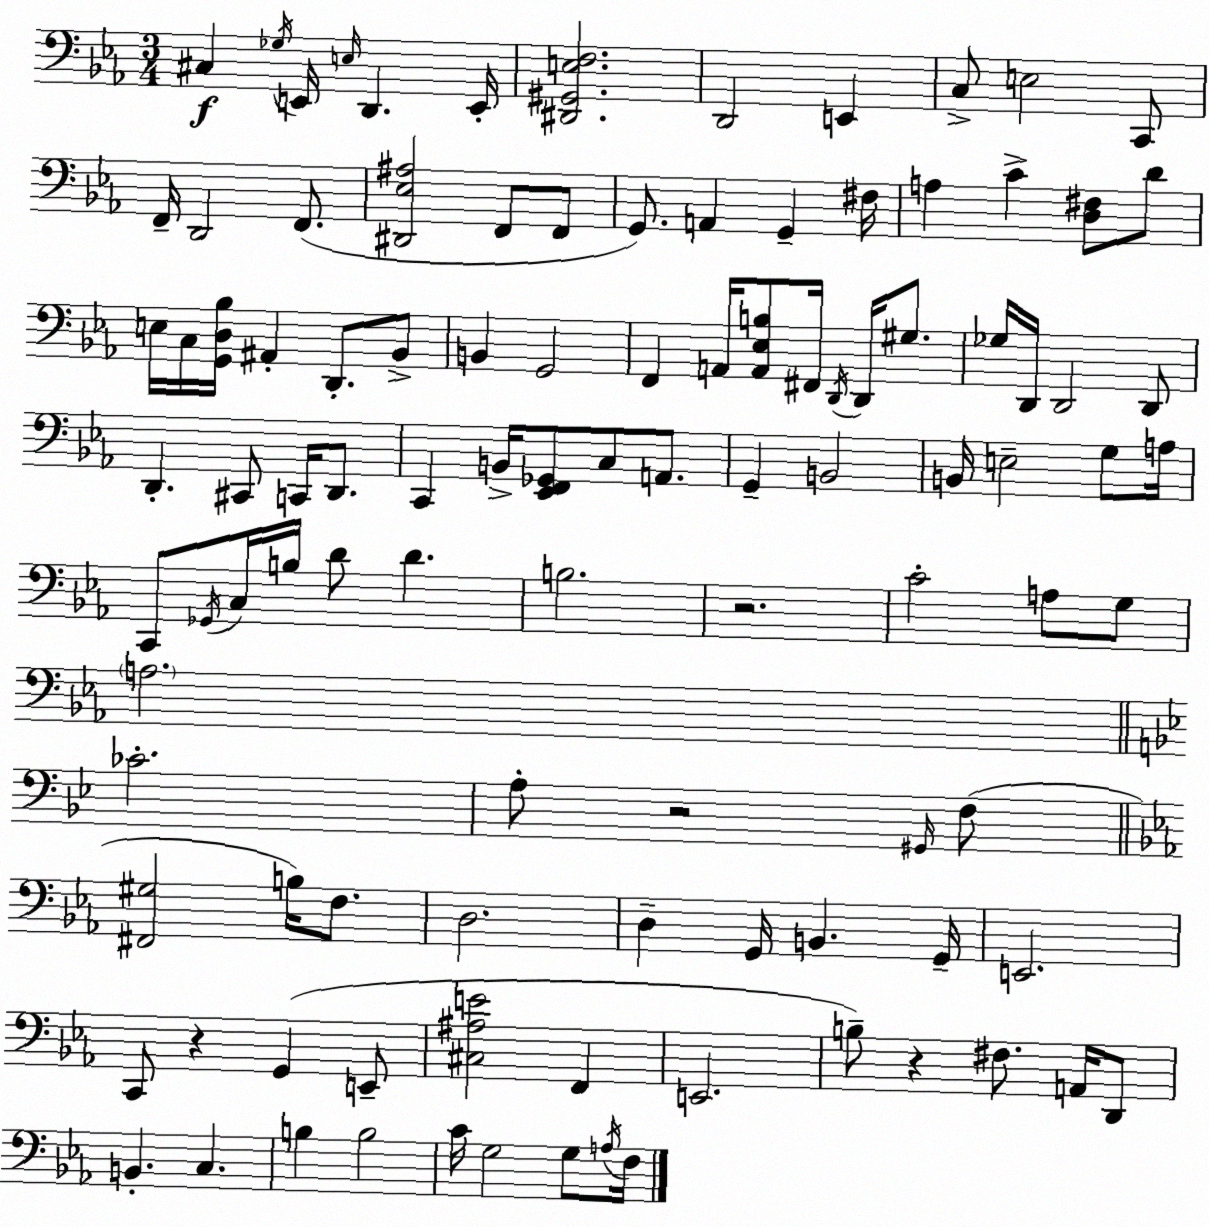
X:1
T:
M:3/4
L:1/8
K:Cm clef=bass
!f!^C,2 {/_G,/2} =E,,/2 {=E,/2} D,,3 .=E,,/2 | [^D,,^G,,=E,F,]6 | D,,4 =E,,2 | !accent!C, =E,4 C,, |
!tenuto!F,,/2 D,,4 (F,,3/2 | [^D,,E,^A,]4 F,, F,, | G,,3/2) =A,,2 !tenuto!G,,2 ^F,/2 | =A,2 !accent!C2 [D,^F,] D |
=E,/2 C,/2 [G,,D,B,]/2 .^A,,2 .D,,3/2 !accent!B,, | =B,,2 G,,4 | F,,2 =A,,/2 [=A,,E,=B,] ^F,,/2 {/D,,/2} D,,/2 ^G,3/2 | _G,/2 D,,/2 D,,4 D,, |
.D,,3 ^C,, =C,,/2 D,,3/2 | C,,2 !accent!=B,,/2 [E,,F,,_G,,] C, =A,,3/2 | !tenuto!G,,2 =B,,4 | =B,,/2 !tenuto!=E,4 G, =A,/2 |
C,, {/_G,,/2} C,/2 =B,/2 D D3 | =B,6 | z6 | .C4 =A, G, |
=A,6 ||
K:Gm clef=bass
._C6 | .A, z4 {^G,,/2} (F, ||
K:Eb clef=bass
[^F,,^G,]4 =B,/2) =F,3/2 | D,6 | !tenuto!D,2 G,,/2 =B,,3 !tenuto!G,,/2 | =E,,6 |
C,, z2 (G,,2 !tenuto!=E,, | [^C,^A,=E]4 F,,2 | =E,,6 | !tenuto!=B,) z2 ^F,3/2 =A,,/2 D,, |
.=B,,3 C,3 | =B,2 =B,4 | C/2 G,4 G, {/=A,/2} F,/2 |]